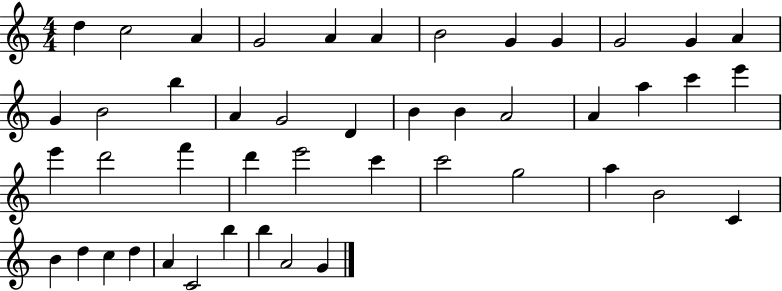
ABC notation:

X:1
T:
M:4/4
L:1/8
K:C
d2 c4 A2 | G4 A2 A2 | B4 G2 G2 | G4 G2 A2 |
G2 B4 b2 | A2 G4 D2 | B2 B2 A4 | A2 a2 c'2 e'2 |
e'2 d'4 f'2 | d'2 e'4 c'2 | c'4 g4 | a2 B4 C2 |
B2 d2 c2 d2 | A2 C4 b2 | b2 A4 G2 |]